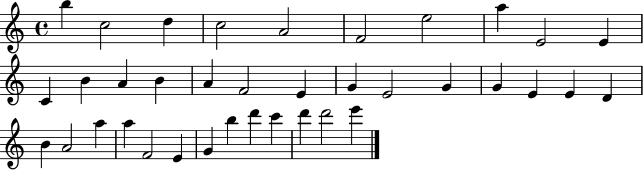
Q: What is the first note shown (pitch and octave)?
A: B5